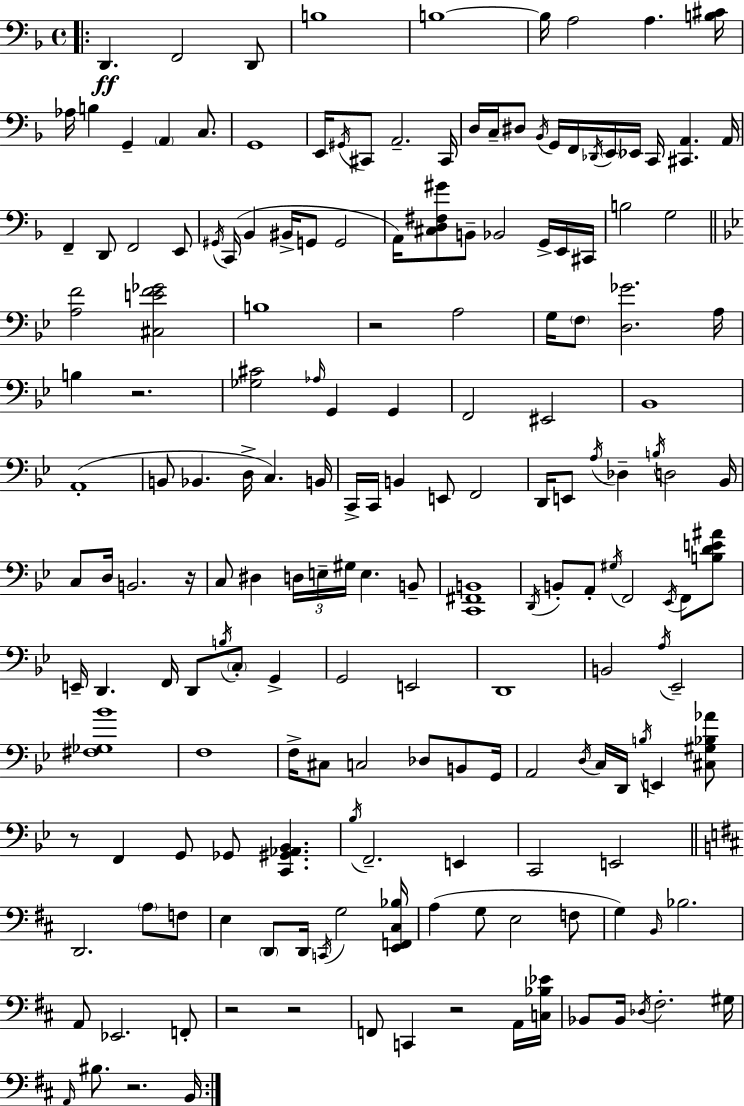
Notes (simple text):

D2/q. F2/h D2/e B3/w B3/w B3/s A3/h A3/q. [B3,C#4]/s Ab3/s B3/q G2/q A2/q C3/e. G2/w E2/s {G#2/s} C#2/e A2/h. C#2/s D3/s C3/s D#3/e {Bb2/s} G2/s F2/s {Db2/s} E2/s Eb2/s C2/s [C#2,A2]/q. A2/s F2/q D2/e F2/h E2/e {G#2/s} C2/s Bb2/q B#2/s G2/e G2/h A2/s [C#3,D3,F#3,G#4]/e B2/e Bb2/h G2/s E2/s C#2/s B3/h G3/h [A3,F4]/h [C#3,E4,F4,Gb4]/h B3/w R/h A3/h G3/s F3/e [D3,Gb4]/h. A3/s B3/q R/h. [Gb3,C#4]/h {Ab3/s} G2/q G2/q F2/h E#2/h Bb2/w A2/w B2/e Bb2/q. D3/s C3/q. B2/s C2/s C2/s B2/q E2/e F2/h D2/s E2/e {A3/s} Db3/q {B3/s} D3/h Bb2/s C3/e D3/s B2/h. R/s C3/e D#3/q 3(D3/s E3/s G#3/s) E3/q. B2/e [C2,F#2,B2]/w {D2/s} B2/e A2/e {G#3/s} F2/h {Eb2/s} F2/e [B3,D4,E4,A#4]/e E2/s D2/q. F2/s D2/e {B3/s} C3/e G2/q G2/h E2/h D2/w B2/h {A3/s} Eb2/h [F#3,Gb3,Bb4]/w F3/w F3/s C#3/e C3/h Db3/e B2/e G2/s A2/h {D3/s} C3/s D2/s {B3/s} E2/q [C#3,G#3,Bb3,Ab4]/e R/e F2/q G2/e Gb2/e [C2,G#2,Ab2,Bb2]/q. {Bb3/s} F2/h. E2/q C2/h E2/h D2/h. A3/e F3/e E3/q D2/e D2/s {C2/s} G3/h [E2,F2,C#3,Bb3]/s A3/q G3/e E3/h F3/e G3/q {B2/s} Bb3/h. A2/e Eb2/h. F2/e R/h R/h F2/e C2/q R/h A2/s [C3,Bb3,Eb4]/s Bb2/e Bb2/s {Db3/s} F#3/h. G#3/s {A2/s} B#3/e. R/h. B2/s